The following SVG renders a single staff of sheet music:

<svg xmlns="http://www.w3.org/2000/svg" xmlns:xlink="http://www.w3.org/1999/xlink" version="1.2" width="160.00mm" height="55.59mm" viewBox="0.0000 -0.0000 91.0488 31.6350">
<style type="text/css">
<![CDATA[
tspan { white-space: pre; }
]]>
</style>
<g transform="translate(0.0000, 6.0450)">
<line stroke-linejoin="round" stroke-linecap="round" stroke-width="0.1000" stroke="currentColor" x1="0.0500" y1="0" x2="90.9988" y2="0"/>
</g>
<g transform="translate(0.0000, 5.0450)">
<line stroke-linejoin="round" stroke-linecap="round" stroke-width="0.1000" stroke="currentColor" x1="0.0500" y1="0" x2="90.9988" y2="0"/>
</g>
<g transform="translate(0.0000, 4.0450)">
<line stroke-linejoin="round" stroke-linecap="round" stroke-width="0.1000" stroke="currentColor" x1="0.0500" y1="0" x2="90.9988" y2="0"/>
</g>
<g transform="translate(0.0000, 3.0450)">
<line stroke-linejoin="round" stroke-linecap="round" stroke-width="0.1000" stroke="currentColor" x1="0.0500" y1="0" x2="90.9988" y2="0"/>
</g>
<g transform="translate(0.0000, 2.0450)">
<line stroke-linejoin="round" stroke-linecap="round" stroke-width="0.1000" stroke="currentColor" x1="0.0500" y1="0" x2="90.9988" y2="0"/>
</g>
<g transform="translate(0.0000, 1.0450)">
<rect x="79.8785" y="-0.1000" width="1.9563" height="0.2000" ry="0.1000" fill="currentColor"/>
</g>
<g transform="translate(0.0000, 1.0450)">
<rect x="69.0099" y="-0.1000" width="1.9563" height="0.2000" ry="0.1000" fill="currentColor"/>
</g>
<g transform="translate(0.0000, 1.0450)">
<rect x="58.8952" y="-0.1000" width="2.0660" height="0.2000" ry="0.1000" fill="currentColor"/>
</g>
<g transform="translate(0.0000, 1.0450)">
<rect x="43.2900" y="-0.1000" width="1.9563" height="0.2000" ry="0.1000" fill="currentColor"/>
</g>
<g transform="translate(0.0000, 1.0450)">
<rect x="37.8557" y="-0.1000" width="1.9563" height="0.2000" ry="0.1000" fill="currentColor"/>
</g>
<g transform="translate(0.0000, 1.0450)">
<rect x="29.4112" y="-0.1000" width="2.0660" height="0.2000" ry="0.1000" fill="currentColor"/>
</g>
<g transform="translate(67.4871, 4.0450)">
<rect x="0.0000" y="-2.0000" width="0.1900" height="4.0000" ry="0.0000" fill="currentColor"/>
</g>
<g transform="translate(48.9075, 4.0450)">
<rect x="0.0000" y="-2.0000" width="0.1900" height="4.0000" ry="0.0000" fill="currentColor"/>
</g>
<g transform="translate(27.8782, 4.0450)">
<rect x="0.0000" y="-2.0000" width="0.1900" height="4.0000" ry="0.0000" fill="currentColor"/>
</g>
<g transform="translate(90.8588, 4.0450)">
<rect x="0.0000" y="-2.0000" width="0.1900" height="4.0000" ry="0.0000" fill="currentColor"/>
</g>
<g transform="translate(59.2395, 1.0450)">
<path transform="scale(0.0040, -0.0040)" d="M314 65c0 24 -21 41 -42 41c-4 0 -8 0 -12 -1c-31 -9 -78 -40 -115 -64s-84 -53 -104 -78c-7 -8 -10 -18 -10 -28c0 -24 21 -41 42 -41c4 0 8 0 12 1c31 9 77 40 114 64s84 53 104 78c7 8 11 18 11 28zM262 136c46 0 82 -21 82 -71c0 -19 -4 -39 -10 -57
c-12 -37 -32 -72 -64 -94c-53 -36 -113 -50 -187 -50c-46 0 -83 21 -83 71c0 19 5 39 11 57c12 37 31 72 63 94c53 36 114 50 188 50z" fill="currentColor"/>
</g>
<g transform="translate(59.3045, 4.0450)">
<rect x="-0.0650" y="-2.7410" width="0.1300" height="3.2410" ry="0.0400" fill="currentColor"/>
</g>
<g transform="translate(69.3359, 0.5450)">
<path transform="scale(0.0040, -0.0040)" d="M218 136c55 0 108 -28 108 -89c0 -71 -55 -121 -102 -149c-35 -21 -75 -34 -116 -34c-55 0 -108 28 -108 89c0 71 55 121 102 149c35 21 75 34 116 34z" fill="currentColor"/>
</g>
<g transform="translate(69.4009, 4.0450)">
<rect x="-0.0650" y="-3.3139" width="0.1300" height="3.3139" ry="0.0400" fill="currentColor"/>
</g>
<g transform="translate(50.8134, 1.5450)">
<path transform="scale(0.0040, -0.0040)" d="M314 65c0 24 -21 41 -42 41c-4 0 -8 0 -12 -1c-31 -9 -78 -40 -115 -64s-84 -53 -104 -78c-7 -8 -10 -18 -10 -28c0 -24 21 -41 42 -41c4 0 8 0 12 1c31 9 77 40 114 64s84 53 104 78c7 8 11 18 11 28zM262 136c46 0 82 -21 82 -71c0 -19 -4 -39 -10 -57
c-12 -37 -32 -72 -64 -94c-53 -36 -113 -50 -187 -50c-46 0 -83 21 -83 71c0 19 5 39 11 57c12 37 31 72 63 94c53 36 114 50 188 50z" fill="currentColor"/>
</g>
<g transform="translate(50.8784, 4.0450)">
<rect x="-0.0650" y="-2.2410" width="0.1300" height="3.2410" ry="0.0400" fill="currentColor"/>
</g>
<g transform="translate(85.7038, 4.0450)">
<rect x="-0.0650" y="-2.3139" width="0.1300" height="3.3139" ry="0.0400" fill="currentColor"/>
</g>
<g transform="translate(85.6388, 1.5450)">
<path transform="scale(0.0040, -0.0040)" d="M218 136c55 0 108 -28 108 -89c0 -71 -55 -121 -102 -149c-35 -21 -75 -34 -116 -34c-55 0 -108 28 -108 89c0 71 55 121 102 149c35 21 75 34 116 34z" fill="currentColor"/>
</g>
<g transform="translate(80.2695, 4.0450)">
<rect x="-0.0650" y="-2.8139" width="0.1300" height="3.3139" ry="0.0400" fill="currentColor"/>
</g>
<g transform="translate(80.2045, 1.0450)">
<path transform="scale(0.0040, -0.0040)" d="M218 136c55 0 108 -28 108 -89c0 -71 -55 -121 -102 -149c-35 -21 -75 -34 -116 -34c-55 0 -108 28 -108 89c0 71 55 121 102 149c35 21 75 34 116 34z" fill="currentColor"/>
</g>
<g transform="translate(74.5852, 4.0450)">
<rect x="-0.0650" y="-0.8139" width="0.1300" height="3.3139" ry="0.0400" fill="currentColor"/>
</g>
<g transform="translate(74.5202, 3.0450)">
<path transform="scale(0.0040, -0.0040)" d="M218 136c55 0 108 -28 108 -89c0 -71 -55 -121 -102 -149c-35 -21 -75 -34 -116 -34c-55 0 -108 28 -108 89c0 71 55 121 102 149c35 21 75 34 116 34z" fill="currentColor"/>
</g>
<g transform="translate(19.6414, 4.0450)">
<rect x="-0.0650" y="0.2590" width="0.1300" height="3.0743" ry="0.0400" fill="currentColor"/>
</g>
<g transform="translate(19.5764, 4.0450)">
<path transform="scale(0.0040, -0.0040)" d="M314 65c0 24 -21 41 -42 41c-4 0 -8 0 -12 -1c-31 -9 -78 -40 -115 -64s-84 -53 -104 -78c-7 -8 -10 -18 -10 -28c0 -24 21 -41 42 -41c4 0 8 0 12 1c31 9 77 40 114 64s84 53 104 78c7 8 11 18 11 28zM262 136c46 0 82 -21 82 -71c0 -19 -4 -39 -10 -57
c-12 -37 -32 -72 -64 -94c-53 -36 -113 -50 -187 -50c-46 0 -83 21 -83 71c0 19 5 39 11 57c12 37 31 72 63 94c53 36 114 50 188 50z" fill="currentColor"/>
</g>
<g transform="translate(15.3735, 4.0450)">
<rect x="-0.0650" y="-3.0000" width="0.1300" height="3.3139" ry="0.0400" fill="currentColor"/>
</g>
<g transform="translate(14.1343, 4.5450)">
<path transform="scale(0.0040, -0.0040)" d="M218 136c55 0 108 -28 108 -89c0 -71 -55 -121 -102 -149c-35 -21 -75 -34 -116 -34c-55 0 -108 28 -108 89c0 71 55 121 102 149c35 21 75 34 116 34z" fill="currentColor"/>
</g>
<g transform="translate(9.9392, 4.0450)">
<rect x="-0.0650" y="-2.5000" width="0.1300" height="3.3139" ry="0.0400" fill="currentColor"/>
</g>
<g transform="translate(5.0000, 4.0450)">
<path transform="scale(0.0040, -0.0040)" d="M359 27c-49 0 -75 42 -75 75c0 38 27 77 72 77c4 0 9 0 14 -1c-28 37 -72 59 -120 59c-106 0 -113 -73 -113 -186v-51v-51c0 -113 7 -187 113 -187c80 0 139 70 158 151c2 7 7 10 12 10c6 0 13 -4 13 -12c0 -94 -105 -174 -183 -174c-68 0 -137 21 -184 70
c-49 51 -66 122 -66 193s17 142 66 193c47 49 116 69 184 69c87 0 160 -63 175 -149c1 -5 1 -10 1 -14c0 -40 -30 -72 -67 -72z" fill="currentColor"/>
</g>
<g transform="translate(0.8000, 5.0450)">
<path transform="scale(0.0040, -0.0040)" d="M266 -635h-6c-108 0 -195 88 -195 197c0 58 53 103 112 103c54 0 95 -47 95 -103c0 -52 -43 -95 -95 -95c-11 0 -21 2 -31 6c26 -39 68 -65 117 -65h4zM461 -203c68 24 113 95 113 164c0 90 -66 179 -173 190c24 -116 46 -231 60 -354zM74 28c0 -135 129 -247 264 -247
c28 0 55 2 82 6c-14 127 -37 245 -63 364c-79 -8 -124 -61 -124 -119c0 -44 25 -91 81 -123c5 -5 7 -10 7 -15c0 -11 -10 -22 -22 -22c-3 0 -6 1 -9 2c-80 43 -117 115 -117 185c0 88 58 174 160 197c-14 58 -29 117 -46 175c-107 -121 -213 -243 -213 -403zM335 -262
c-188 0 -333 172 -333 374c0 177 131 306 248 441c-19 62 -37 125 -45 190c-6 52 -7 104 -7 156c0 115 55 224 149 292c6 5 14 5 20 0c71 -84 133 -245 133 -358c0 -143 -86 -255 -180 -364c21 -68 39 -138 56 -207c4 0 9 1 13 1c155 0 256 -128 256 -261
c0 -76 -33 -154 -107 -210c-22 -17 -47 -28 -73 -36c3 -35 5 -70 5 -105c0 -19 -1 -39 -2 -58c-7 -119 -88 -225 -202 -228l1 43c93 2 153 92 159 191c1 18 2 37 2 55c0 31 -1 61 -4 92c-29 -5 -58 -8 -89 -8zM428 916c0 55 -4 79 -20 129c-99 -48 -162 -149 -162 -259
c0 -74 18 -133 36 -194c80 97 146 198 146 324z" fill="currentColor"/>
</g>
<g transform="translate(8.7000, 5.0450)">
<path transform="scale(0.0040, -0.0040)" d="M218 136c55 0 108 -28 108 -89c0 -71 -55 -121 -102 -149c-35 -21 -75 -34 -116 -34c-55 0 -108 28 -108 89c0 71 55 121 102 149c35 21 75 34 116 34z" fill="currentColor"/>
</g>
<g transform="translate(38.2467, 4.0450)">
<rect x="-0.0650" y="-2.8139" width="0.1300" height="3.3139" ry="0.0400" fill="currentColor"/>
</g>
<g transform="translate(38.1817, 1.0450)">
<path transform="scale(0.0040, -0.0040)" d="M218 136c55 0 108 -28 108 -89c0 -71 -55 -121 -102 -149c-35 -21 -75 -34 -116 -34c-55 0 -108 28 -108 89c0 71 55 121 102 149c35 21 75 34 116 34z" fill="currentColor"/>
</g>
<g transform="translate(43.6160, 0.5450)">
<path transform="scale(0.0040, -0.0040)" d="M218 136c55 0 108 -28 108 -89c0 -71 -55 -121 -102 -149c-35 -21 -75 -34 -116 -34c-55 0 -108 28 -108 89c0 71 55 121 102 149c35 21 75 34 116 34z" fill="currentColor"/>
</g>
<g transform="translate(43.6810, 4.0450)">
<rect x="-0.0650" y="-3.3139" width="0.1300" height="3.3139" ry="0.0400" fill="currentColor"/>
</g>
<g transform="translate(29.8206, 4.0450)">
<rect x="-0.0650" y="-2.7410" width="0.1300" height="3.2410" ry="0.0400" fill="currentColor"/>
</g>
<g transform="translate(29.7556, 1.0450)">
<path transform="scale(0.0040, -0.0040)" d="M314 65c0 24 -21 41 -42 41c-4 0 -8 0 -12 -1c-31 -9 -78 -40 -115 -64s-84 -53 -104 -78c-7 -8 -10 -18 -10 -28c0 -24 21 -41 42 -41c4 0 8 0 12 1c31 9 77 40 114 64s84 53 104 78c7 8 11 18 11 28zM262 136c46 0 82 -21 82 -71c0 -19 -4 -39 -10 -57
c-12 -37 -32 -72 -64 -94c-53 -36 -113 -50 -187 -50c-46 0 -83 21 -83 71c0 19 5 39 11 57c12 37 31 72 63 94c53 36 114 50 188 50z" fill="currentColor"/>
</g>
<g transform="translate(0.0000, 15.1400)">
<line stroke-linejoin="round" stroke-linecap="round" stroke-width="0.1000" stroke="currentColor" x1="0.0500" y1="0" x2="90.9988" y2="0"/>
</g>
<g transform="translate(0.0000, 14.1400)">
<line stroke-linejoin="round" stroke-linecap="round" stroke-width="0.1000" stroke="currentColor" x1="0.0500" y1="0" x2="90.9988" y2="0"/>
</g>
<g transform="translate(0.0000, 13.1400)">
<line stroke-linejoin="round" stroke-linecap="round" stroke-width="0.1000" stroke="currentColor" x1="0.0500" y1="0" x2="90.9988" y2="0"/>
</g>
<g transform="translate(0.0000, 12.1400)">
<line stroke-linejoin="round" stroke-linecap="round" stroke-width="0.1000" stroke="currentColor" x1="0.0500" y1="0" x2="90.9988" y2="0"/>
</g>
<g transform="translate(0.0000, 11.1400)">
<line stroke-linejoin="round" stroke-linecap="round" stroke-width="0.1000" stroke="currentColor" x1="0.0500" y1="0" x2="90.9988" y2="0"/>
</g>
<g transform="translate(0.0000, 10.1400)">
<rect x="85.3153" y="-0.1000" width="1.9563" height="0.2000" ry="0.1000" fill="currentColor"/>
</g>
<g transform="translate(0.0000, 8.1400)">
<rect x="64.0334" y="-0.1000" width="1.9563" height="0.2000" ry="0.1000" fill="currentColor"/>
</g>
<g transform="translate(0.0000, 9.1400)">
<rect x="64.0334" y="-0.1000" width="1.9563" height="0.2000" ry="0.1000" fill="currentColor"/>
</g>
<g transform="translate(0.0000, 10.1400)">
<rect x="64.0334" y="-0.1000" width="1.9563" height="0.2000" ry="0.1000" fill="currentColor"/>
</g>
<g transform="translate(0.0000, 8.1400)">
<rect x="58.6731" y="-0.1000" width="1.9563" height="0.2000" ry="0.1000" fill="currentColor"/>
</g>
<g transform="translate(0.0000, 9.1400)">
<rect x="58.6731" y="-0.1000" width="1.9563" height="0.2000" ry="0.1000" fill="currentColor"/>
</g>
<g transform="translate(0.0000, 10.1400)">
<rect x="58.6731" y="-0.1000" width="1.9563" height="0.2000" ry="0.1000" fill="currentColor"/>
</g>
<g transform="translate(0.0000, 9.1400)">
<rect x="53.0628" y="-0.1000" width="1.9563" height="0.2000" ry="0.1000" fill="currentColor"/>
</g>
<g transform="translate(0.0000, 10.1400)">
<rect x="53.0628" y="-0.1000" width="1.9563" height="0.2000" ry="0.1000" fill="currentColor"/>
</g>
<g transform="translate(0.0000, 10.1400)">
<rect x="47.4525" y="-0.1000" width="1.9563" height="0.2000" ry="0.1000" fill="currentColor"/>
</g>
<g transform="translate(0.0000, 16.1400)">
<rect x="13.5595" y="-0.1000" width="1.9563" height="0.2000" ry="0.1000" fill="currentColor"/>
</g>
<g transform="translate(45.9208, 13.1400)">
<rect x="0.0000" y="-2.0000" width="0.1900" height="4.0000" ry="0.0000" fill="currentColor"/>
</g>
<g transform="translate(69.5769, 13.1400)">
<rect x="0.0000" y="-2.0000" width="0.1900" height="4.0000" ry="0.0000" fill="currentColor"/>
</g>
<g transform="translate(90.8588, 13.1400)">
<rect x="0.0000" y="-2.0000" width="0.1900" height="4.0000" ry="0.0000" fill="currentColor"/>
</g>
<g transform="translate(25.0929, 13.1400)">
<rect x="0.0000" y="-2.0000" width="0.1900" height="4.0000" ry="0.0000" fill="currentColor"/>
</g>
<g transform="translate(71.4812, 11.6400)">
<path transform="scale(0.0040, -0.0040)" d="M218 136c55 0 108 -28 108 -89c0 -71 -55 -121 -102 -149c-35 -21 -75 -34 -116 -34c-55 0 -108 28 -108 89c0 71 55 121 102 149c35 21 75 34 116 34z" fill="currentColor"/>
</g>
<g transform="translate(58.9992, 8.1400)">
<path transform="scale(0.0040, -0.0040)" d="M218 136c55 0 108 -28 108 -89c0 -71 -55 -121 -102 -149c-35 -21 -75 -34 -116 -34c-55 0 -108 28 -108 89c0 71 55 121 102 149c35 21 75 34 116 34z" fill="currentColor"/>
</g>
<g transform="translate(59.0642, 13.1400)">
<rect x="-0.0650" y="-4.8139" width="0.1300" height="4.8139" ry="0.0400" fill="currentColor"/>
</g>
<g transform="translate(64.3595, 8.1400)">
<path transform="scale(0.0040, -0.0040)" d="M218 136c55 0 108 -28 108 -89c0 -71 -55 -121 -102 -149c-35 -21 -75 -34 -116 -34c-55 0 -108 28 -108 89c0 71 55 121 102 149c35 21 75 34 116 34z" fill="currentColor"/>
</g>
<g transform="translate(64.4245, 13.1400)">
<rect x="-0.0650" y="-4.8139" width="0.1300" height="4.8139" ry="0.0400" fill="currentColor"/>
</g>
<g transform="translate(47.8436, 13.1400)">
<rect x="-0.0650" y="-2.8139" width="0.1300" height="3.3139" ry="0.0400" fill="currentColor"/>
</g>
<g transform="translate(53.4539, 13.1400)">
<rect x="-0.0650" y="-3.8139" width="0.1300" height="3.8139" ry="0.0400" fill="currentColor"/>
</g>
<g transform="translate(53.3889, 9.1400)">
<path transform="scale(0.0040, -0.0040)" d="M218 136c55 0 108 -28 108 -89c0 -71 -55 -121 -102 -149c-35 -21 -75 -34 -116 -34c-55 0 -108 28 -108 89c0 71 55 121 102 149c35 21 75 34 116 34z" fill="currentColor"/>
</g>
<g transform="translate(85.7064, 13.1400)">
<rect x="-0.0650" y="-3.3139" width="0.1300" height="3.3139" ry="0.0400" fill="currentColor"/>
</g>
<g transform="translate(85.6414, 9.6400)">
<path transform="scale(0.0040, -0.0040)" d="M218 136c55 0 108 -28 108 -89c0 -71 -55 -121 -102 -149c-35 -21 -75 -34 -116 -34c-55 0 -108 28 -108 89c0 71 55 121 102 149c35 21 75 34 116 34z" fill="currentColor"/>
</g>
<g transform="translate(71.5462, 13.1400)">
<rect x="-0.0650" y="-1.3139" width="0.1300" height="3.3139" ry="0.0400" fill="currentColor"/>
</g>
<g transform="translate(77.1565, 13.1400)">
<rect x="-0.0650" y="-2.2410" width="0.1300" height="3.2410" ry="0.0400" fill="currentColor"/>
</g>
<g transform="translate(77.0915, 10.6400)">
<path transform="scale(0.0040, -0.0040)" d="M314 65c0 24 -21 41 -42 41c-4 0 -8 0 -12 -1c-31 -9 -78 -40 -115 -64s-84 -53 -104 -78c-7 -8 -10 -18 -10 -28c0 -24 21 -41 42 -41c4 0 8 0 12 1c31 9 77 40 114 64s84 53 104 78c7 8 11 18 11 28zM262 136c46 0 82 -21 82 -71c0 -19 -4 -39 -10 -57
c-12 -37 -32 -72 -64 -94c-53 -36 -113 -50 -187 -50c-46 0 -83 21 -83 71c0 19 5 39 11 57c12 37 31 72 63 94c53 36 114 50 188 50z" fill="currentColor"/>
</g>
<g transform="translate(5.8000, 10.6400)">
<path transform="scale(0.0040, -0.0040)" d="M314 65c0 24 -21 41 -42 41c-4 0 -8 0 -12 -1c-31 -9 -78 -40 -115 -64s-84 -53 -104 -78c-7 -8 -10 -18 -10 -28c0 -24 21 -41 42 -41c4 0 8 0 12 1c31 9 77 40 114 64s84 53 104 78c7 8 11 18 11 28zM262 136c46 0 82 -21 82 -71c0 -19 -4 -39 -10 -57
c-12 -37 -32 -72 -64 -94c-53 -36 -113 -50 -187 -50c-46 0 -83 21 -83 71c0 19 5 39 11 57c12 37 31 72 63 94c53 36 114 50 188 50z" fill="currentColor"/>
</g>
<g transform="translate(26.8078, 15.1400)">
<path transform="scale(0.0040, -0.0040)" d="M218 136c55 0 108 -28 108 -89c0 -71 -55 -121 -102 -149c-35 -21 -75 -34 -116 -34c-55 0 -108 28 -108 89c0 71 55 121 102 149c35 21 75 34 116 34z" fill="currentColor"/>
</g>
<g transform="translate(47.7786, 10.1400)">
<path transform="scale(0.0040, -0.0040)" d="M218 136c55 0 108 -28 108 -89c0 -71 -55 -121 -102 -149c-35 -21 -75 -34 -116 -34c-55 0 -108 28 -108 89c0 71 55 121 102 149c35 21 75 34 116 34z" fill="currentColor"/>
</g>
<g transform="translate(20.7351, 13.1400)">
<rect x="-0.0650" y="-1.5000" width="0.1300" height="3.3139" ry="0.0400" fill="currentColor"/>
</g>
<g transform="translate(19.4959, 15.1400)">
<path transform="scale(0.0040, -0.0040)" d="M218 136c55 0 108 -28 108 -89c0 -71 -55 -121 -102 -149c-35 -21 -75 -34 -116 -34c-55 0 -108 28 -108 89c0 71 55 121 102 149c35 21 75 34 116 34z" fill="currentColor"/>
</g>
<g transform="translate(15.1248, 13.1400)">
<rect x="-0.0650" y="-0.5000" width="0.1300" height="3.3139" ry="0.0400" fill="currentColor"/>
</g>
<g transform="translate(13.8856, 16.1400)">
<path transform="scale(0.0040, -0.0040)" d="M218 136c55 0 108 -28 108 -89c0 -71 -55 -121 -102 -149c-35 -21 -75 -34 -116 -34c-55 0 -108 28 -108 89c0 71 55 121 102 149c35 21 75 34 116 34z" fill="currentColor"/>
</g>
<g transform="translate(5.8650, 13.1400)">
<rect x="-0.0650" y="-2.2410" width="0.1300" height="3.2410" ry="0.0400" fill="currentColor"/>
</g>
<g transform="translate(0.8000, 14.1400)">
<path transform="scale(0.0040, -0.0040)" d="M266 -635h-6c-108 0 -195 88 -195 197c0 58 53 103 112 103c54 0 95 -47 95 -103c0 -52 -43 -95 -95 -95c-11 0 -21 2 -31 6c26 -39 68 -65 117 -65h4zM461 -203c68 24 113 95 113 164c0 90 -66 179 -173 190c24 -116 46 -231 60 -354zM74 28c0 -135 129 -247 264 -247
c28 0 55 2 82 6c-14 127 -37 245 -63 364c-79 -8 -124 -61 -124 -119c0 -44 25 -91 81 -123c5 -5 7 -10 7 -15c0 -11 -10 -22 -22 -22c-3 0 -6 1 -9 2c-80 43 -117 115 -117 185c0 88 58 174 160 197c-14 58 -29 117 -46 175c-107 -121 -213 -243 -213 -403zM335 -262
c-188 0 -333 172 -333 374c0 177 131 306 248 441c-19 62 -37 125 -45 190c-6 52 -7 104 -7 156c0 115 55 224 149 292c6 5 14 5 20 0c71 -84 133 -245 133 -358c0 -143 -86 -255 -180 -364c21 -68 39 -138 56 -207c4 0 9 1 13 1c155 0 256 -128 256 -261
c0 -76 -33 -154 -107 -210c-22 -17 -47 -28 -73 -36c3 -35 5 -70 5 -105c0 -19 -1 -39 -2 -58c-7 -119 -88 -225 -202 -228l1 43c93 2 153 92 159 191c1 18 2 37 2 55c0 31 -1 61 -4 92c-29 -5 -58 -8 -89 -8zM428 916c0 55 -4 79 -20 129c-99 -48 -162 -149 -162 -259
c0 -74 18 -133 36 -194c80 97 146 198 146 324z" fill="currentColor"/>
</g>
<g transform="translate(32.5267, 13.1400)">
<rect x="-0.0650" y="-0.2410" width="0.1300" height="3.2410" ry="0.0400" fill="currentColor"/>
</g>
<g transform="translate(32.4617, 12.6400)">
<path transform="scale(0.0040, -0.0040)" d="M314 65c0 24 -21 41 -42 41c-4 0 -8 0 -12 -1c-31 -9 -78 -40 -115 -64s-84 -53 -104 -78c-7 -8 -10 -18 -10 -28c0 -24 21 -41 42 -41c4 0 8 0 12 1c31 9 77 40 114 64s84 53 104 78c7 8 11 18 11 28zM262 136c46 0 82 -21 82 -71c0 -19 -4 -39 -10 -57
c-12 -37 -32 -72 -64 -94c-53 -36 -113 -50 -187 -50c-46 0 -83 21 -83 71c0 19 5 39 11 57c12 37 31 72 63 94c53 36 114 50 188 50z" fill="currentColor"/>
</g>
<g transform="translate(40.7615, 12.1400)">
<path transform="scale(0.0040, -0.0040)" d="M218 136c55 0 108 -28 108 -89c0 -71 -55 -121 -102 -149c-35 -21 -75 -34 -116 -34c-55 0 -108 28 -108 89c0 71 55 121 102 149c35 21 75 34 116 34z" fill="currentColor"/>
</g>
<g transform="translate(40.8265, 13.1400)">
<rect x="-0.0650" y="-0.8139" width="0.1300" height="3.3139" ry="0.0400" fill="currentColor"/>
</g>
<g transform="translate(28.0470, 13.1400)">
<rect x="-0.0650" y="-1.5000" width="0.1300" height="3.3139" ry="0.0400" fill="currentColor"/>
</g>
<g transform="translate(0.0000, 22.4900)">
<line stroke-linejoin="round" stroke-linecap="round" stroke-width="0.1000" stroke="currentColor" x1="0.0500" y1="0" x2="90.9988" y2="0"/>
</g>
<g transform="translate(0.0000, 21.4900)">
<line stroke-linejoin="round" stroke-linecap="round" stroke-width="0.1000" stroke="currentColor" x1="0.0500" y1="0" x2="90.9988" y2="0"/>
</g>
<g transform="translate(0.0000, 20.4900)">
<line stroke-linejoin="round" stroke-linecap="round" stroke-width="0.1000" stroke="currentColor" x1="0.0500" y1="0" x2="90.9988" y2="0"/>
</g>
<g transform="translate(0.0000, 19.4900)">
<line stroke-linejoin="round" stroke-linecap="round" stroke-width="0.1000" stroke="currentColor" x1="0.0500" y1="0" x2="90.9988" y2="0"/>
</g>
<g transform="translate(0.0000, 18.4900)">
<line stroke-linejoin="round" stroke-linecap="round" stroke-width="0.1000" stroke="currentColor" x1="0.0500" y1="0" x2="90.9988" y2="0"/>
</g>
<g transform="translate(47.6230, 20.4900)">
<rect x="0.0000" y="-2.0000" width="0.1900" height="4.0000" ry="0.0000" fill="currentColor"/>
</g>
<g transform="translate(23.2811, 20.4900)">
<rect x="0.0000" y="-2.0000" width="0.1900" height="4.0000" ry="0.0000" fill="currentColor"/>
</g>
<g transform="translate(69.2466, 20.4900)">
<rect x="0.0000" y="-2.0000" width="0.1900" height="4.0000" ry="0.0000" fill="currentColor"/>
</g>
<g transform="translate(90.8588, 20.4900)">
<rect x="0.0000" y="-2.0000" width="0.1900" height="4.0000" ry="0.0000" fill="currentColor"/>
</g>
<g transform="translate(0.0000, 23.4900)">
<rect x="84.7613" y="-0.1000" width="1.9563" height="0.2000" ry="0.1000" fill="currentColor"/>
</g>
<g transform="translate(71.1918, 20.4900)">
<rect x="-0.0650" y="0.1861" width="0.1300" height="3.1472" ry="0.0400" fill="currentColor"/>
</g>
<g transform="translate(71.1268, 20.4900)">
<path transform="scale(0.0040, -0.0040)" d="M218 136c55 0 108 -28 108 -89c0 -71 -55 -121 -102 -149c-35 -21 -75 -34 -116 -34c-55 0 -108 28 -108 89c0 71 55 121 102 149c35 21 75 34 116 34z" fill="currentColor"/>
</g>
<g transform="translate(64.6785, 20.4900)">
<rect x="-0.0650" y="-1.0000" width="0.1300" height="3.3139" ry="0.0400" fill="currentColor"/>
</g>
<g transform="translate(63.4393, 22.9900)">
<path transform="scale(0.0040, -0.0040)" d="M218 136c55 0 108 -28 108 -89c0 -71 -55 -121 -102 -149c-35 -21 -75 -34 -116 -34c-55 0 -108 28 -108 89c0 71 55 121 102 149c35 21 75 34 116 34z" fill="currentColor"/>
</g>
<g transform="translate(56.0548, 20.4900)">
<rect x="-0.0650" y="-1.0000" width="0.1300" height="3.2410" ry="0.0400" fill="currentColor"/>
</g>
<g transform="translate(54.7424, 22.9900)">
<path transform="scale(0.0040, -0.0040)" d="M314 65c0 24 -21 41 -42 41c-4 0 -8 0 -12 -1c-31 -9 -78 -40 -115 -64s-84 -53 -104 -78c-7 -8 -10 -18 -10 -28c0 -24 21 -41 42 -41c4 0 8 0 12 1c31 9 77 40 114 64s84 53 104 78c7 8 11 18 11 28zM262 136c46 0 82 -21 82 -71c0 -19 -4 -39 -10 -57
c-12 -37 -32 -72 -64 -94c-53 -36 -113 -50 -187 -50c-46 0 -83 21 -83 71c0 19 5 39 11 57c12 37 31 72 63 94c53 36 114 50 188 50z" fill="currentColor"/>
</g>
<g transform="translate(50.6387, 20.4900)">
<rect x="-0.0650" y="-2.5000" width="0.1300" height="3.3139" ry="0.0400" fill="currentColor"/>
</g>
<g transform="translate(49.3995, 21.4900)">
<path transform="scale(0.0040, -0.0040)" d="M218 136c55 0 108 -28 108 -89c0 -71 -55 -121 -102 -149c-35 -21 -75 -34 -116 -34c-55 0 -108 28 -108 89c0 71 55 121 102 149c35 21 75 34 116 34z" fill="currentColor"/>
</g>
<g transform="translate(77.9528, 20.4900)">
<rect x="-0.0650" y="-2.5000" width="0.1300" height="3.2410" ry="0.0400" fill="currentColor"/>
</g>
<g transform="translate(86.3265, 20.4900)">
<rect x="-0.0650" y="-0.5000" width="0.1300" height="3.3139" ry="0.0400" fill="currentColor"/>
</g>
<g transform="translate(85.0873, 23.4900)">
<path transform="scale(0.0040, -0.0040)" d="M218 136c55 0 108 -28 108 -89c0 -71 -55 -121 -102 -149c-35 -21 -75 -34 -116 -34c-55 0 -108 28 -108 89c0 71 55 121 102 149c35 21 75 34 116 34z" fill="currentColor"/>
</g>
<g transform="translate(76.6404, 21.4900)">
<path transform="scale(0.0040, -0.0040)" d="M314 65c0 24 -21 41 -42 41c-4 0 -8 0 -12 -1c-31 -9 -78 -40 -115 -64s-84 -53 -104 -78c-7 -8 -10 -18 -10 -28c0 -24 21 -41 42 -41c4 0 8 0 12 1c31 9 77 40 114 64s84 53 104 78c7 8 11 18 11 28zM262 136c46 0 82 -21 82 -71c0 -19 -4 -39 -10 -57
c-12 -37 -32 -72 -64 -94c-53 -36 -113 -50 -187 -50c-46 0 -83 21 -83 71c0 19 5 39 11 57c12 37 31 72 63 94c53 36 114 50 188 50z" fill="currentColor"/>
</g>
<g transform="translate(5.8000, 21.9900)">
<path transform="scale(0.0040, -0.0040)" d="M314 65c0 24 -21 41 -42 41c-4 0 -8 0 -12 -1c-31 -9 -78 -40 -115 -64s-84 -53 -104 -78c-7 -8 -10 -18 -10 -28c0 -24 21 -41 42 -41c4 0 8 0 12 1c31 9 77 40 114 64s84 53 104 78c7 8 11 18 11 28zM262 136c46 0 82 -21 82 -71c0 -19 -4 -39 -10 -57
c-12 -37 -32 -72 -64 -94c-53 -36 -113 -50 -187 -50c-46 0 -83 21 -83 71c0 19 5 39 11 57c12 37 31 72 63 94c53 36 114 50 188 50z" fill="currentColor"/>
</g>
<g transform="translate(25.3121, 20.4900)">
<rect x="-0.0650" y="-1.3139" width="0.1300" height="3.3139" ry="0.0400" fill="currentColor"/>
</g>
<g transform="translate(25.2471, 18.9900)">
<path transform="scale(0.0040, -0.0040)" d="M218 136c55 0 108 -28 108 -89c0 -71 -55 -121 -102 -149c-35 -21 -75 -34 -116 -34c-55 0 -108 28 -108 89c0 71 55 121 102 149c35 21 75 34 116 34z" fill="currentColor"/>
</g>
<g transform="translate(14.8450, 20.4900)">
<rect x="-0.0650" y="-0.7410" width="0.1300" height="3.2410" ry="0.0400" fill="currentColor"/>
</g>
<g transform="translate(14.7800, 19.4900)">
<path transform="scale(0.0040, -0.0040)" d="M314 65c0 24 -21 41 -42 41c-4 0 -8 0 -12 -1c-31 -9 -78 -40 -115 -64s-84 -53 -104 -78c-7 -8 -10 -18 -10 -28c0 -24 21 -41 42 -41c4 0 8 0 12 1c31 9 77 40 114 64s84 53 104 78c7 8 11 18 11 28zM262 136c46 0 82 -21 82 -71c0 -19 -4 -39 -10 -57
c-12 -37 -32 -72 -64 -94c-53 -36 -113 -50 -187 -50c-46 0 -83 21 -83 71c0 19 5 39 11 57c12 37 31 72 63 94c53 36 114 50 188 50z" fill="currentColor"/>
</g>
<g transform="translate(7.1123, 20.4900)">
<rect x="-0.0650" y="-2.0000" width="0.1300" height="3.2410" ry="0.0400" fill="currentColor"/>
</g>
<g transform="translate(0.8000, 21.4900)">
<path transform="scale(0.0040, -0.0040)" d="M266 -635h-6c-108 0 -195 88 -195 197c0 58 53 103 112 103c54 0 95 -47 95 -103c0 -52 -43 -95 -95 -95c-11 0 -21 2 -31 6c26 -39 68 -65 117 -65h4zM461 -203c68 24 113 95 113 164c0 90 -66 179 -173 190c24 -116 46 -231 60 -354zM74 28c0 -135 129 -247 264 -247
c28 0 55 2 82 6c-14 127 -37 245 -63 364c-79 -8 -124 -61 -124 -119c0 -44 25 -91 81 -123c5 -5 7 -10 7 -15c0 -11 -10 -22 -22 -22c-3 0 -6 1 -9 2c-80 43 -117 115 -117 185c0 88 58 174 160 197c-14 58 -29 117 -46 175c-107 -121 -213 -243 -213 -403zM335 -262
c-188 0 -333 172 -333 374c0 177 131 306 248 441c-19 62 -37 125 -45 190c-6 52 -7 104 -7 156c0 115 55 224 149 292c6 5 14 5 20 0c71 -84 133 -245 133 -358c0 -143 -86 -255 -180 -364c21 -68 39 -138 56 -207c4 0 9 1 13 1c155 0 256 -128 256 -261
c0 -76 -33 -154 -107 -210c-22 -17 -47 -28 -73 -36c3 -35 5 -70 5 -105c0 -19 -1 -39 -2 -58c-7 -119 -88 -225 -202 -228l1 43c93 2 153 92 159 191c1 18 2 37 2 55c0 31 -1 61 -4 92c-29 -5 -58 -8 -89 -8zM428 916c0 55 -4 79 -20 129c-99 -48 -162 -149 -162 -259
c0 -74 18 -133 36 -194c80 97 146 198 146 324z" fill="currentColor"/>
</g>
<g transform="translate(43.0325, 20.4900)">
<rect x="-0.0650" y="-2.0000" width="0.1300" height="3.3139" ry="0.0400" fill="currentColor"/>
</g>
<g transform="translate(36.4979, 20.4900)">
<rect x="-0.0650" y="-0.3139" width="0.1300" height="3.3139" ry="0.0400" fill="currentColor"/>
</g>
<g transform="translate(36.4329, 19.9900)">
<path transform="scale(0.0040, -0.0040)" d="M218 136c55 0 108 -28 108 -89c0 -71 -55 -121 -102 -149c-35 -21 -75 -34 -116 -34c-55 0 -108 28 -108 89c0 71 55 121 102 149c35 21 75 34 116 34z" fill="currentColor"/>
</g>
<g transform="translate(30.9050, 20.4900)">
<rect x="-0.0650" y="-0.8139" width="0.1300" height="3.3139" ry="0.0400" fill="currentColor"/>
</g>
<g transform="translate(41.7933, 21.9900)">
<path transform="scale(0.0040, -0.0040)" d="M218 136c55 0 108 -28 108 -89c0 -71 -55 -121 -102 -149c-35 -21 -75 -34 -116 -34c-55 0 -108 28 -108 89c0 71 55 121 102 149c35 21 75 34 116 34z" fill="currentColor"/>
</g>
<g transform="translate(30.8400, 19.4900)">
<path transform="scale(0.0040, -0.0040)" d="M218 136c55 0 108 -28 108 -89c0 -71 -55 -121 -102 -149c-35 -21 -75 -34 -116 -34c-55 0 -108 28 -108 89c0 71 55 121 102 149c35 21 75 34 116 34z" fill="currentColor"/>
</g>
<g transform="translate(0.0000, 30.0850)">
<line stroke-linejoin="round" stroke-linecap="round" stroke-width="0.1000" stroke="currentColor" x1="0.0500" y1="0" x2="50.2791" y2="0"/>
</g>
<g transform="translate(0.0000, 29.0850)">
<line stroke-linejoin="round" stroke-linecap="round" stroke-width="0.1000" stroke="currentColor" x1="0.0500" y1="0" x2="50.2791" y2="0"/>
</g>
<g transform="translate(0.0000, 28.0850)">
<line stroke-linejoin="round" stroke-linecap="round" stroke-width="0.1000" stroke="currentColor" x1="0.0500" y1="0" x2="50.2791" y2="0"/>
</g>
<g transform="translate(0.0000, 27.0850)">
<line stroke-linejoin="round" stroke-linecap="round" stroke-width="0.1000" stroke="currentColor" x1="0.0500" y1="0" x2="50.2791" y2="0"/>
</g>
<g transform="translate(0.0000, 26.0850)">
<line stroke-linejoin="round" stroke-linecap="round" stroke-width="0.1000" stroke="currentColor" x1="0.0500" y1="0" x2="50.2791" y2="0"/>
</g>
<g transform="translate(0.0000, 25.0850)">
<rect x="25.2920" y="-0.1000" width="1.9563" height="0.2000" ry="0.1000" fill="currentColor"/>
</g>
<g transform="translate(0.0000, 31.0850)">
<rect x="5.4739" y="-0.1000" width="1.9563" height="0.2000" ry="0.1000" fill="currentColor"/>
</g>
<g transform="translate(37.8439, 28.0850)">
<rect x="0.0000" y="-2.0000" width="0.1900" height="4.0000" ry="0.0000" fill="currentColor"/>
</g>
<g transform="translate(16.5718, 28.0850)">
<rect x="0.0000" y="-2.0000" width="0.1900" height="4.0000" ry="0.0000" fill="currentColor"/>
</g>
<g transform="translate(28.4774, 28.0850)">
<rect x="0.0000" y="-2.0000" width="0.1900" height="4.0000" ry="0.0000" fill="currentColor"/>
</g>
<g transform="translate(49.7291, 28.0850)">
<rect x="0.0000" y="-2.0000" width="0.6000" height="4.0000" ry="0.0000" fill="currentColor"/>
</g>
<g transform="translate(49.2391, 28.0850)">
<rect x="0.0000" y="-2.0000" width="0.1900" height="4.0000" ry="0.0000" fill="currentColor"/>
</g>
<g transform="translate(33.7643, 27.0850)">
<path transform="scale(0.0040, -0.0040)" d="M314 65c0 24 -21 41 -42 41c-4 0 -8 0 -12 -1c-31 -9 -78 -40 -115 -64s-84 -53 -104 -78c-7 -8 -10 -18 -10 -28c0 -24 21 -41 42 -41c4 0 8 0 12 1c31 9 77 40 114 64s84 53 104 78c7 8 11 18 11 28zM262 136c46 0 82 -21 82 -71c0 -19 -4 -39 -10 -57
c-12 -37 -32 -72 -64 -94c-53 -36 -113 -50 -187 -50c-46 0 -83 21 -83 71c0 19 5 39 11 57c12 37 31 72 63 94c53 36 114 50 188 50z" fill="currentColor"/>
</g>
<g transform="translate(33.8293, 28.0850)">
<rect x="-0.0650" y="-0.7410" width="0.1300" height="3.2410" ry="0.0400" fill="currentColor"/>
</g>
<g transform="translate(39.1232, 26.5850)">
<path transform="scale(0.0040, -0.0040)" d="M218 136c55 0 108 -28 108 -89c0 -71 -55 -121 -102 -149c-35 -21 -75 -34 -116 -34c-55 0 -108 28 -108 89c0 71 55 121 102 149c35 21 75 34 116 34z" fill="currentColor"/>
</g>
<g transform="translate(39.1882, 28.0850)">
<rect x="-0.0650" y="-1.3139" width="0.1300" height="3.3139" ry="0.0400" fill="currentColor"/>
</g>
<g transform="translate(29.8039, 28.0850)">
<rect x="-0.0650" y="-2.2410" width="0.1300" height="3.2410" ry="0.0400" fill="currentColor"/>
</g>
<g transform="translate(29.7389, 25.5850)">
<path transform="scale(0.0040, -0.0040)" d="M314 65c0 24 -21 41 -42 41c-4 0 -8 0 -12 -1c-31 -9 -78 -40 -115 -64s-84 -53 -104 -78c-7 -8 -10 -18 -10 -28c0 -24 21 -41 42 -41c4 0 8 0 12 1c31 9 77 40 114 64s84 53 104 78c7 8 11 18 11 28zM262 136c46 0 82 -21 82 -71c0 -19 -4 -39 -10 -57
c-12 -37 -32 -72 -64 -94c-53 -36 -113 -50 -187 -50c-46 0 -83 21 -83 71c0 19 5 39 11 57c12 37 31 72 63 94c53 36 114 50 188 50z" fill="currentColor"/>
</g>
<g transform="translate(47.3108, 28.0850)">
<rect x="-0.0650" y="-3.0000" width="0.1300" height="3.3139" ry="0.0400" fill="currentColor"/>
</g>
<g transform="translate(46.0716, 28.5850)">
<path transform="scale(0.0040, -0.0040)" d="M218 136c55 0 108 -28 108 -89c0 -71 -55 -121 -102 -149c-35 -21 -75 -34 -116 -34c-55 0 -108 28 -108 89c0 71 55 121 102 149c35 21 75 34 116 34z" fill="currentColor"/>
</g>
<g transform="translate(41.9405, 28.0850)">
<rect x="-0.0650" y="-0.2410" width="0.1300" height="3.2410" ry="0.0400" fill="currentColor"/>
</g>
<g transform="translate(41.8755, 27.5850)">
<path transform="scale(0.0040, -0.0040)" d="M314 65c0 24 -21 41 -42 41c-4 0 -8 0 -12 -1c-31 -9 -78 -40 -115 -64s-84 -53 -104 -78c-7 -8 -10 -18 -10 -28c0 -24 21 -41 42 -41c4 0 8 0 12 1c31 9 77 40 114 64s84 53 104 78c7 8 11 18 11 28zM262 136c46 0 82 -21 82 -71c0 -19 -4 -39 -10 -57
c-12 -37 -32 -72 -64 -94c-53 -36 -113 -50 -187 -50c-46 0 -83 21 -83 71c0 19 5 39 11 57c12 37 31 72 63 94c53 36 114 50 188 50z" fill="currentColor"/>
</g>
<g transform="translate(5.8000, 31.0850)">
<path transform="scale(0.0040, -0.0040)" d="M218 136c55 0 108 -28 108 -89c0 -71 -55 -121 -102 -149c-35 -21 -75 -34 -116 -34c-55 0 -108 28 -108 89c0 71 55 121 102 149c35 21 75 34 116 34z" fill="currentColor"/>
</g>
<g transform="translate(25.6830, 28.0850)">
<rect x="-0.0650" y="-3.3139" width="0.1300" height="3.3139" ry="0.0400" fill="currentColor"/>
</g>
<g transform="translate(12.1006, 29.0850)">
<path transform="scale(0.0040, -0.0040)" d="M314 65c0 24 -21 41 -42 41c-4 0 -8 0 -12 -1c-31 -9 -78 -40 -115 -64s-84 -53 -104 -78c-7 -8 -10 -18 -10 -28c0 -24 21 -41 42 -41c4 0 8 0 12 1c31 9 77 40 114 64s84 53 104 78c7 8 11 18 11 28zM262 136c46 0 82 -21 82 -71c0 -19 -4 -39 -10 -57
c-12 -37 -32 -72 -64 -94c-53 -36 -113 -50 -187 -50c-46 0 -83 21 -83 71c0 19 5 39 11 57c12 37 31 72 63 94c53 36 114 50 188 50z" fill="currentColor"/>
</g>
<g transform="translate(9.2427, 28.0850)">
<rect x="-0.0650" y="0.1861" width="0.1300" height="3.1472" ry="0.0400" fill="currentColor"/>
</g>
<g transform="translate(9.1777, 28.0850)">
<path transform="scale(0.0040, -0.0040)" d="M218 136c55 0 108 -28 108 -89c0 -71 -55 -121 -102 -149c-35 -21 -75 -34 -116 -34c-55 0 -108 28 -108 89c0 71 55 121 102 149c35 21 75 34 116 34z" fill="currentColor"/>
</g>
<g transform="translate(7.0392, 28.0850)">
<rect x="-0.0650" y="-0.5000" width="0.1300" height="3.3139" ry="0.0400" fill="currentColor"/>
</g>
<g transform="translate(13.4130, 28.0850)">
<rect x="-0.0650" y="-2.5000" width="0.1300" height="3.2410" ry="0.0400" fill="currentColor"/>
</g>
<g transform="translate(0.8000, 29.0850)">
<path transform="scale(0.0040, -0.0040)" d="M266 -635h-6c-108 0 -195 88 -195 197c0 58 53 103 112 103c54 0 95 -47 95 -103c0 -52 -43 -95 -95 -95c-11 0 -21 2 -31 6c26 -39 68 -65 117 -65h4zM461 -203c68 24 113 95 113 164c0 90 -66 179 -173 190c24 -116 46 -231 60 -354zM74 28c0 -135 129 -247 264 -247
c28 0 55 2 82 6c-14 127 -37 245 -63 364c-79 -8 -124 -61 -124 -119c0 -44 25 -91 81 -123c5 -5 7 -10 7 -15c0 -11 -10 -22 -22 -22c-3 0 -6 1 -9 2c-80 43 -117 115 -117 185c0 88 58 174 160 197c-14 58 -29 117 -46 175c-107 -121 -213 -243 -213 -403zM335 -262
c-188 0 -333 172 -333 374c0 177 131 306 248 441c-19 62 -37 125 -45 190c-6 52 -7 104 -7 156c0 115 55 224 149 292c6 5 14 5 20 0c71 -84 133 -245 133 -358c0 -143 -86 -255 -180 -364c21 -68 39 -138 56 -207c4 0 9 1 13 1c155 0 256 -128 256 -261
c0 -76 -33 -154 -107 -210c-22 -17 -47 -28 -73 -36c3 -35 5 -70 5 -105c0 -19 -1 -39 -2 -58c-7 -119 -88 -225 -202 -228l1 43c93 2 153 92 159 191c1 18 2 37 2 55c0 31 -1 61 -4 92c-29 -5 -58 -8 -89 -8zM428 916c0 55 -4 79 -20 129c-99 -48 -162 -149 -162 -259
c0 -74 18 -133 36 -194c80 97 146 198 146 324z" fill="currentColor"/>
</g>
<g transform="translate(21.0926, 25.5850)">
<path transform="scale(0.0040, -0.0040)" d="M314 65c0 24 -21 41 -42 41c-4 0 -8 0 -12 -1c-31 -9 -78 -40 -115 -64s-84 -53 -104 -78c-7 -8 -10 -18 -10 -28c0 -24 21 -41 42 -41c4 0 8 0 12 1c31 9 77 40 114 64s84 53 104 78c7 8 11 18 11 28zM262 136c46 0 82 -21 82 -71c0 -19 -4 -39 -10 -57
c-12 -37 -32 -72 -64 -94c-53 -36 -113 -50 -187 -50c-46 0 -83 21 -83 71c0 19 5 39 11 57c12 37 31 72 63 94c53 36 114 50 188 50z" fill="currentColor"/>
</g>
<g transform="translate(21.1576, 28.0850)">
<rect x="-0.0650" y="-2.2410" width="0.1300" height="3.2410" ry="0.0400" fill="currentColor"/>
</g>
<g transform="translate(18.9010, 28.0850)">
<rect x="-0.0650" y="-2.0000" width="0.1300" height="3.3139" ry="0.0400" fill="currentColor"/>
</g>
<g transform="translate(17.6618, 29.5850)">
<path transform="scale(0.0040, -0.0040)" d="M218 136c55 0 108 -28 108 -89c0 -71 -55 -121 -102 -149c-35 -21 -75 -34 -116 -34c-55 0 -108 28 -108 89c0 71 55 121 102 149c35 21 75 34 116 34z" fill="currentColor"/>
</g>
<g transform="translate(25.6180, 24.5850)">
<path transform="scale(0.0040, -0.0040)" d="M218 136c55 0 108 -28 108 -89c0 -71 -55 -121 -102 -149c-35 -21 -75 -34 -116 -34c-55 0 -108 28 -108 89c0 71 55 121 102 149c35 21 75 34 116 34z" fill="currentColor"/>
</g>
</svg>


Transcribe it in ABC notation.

X:1
T:
M:C
L:1/8
K:C
G2 A2 B4 | a4 a2 b2 | g4 a4 | b2 d2 a2 g2 |
g4 C2 E2 | E2 c4 d2 | a2 c'2 e'2 e'2 | e2 g4 b2 |
F4 d4 | e2 d2 c2 F2 | G2 D4 D2 | B2 G4 C2 |
C2 B2 G4 | F2 g4 b2 | g4 d4 | e2 c4 A2 |]